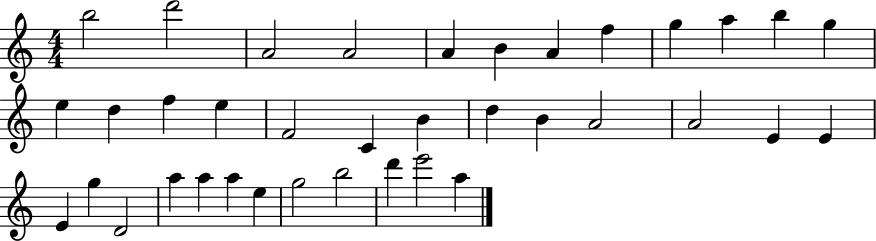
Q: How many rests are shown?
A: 0